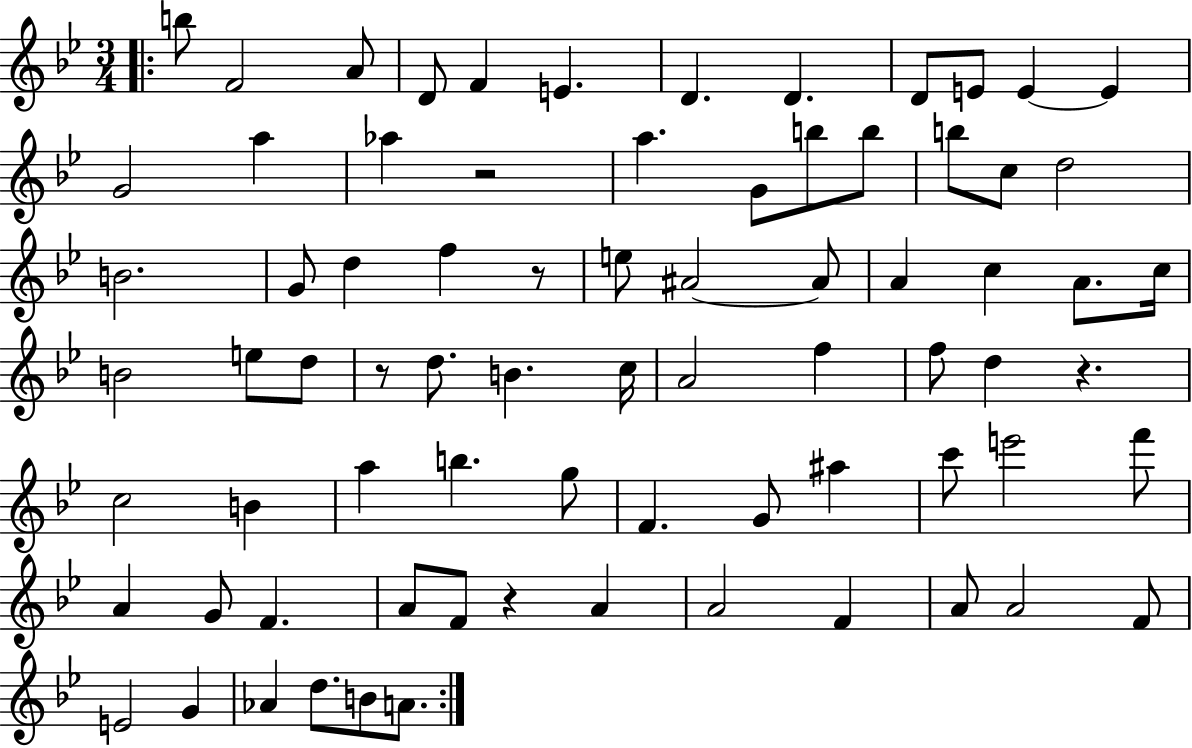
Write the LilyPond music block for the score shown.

{
  \clef treble
  \numericTimeSignature
  \time 3/4
  \key bes \major
  \repeat volta 2 { \bar ".|:" b''8 f'2 a'8 | d'8 f'4 e'4. | d'4. d'4. | d'8 e'8 e'4~ e'4 | \break g'2 a''4 | aes''4 r2 | a''4. g'8 b''8 b''8 | b''8 c''8 d''2 | \break b'2. | g'8 d''4 f''4 r8 | e''8 ais'2~ ais'8 | a'4 c''4 a'8. c''16 | \break b'2 e''8 d''8 | r8 d''8. b'4. c''16 | a'2 f''4 | f''8 d''4 r4. | \break c''2 b'4 | a''4 b''4. g''8 | f'4. g'8 ais''4 | c'''8 e'''2 f'''8 | \break a'4 g'8 f'4. | a'8 f'8 r4 a'4 | a'2 f'4 | a'8 a'2 f'8 | \break e'2 g'4 | aes'4 d''8. b'8 a'8. | }
}